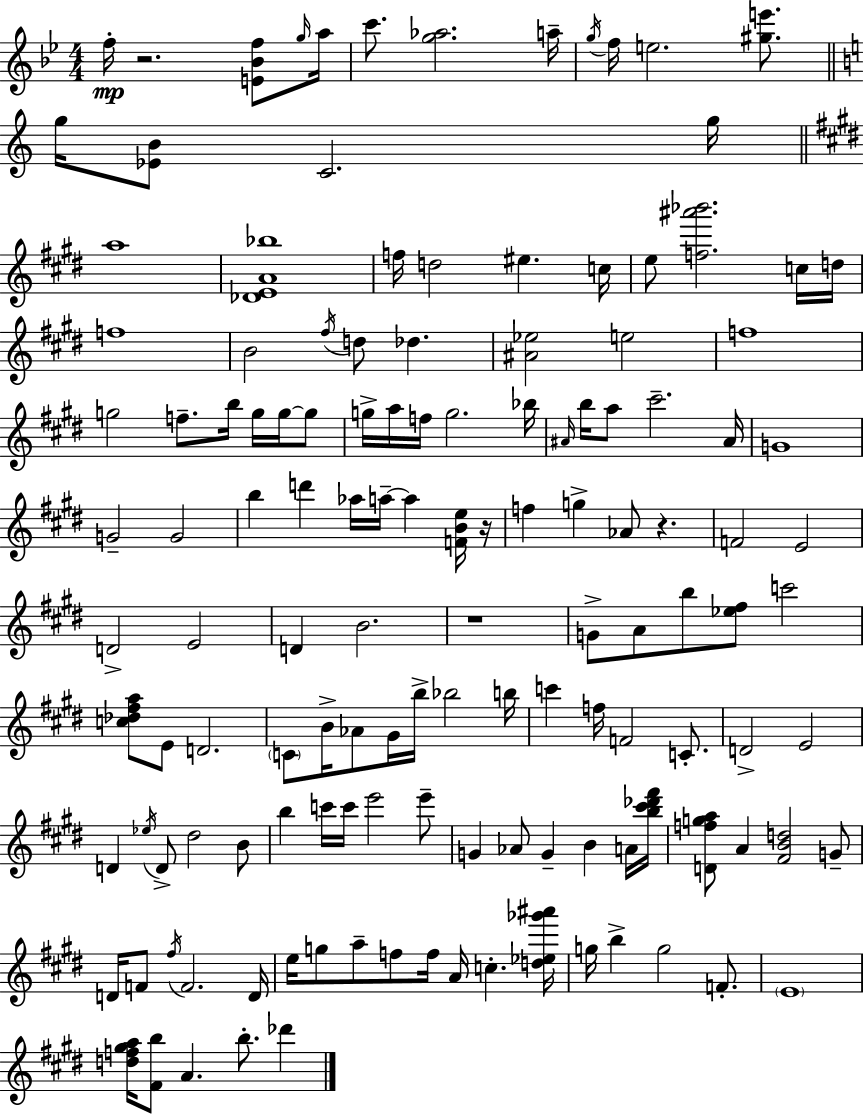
F5/s R/h. [E4,Bb4,F5]/e {G5/s} A5/s C6/e. [G5,Ab5]/h. A5/s {G5/s} F5/s E5/h. [G#5,E6]/e. G5/s [Eb4,B4]/e C4/h. G5/s A5/w [Db4,E4,A4,Bb5]/w F5/s D5/h E#5/q. C5/s E5/e [F5,A#6,Bb6]/h. C5/s D5/s F5/w B4/h {F#5/s} D5/e Db5/q. [A#4,Eb5]/h E5/h F5/w G5/h F5/e. B5/s G5/s G5/s G5/e G5/s A5/s F5/s G5/h. Bb5/s {A#4/s} B5/s A5/e C#6/h. A#4/s G4/w G4/h G4/h B5/q D6/q Ab5/s A5/s A5/q [F4,B4,E5]/s R/s F5/q G5/q Ab4/e R/q. F4/h E4/h D4/h E4/h D4/q B4/h. R/w G4/e A4/e B5/e [Eb5,F#5]/e C6/h [C5,Db5,F#5,A5]/e E4/e D4/h. C4/e B4/s Ab4/e G#4/s B5/s Bb5/h B5/s C6/q F5/s F4/h C4/e. D4/h E4/h D4/q {Eb5/s} D4/e D#5/h B4/e B5/q C6/s C6/s E6/h E6/e G4/q Ab4/e G4/q B4/q A4/s [B5,C#6,Db6,F#6]/s [D4,F5,G5,A5]/e A4/q [F#4,B4,D5]/h G4/e D4/s F4/e {F#5/s} F4/h. D4/s E5/s G5/e A5/e F5/e F5/s A4/s C5/q. [D5,Eb5,Gb6,A#6]/s G5/s B5/q G5/h F4/e. E4/w [D5,F5,G#5,A5]/s [F#4,B5]/e A4/q. B5/e. Db6/q